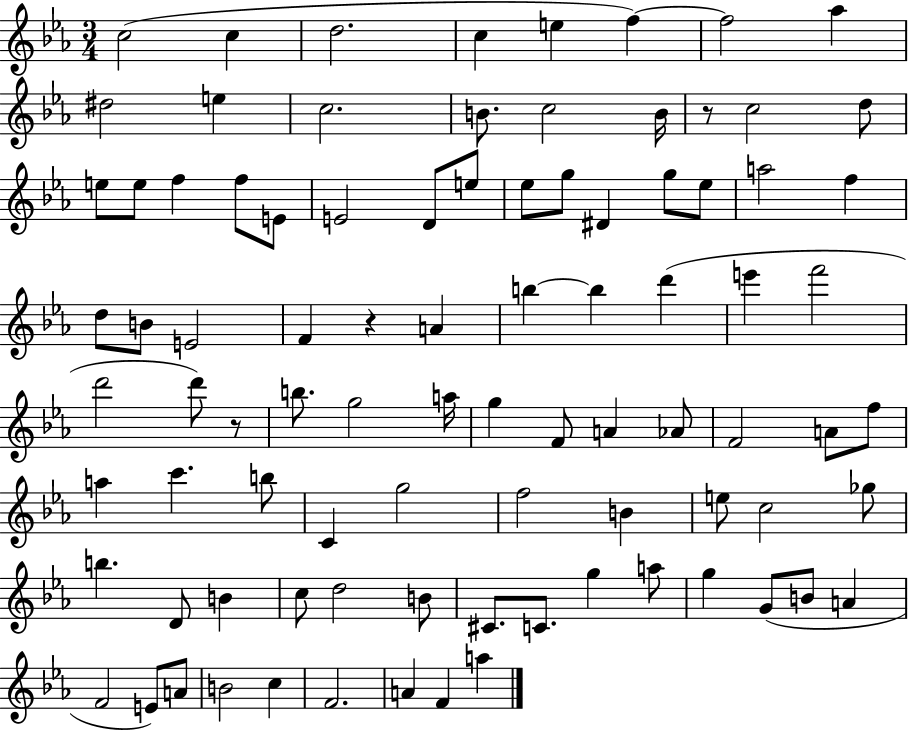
C5/h C5/q D5/h. C5/q E5/q F5/q F5/h Ab5/q D#5/h E5/q C5/h. B4/e. C5/h B4/s R/e C5/h D5/e E5/e E5/e F5/q F5/e E4/e E4/h D4/e E5/e Eb5/e G5/e D#4/q G5/e Eb5/e A5/h F5/q D5/e B4/e E4/h F4/q R/q A4/q B5/q B5/q D6/q E6/q F6/h D6/h D6/e R/e B5/e. G5/h A5/s G5/q F4/e A4/q Ab4/e F4/h A4/e F5/e A5/q C6/q. B5/e C4/q G5/h F5/h B4/q E5/e C5/h Gb5/e B5/q. D4/e B4/q C5/e D5/h B4/e C#4/e. C4/e. G5/q A5/e G5/q G4/e B4/e A4/q F4/h E4/e A4/e B4/h C5/q F4/h. A4/q F4/q A5/q